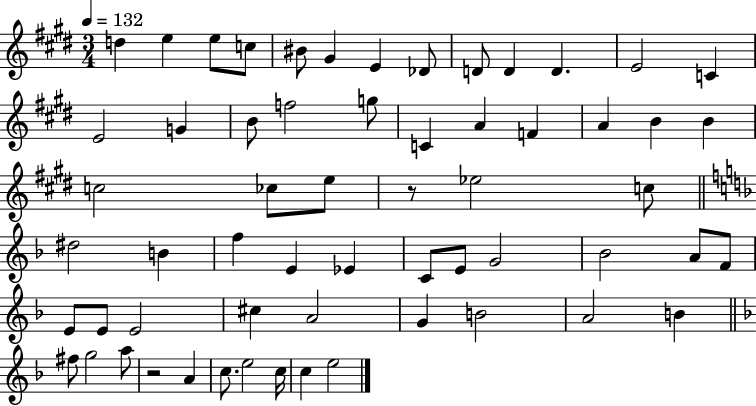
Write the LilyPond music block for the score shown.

{
  \clef treble
  \numericTimeSignature
  \time 3/4
  \key e \major
  \tempo 4 = 132
  d''4 e''4 e''8 c''8 | bis'8 gis'4 e'4 des'8 | d'8 d'4 d'4. | e'2 c'4 | \break e'2 g'4 | b'8 f''2 g''8 | c'4 a'4 f'4 | a'4 b'4 b'4 | \break c''2 ces''8 e''8 | r8 ees''2 c''8 | \bar "||" \break \key d \minor dis''2 b'4 | f''4 e'4 ees'4 | c'8 e'8 g'2 | bes'2 a'8 f'8 | \break e'8 e'8 e'2 | cis''4 a'2 | g'4 b'2 | a'2 b'4 | \break \bar "||" \break \key d \minor fis''8 g''2 a''8 | r2 a'4 | c''8. e''2 c''16 | c''4 e''2 | \break \bar "|."
}